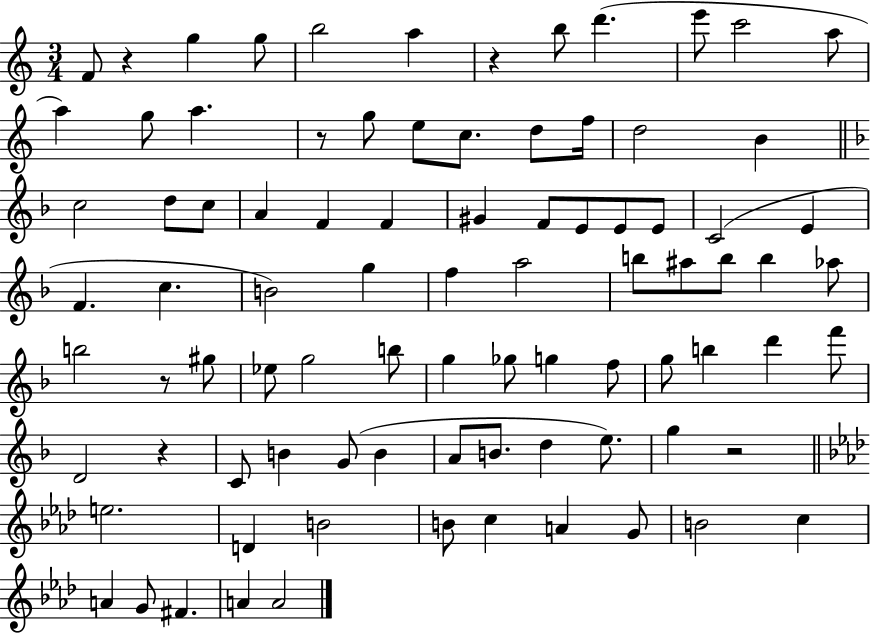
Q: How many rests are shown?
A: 6